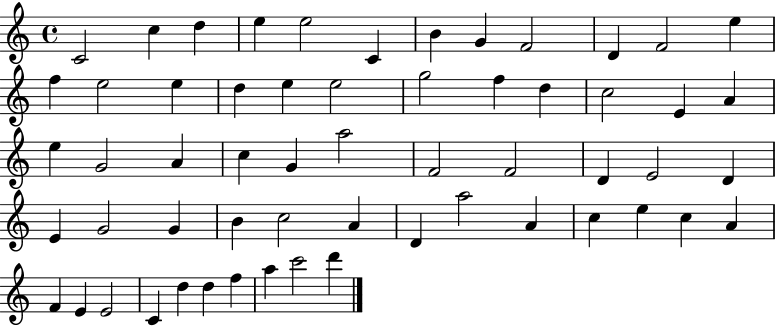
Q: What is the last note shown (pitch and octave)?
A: D6